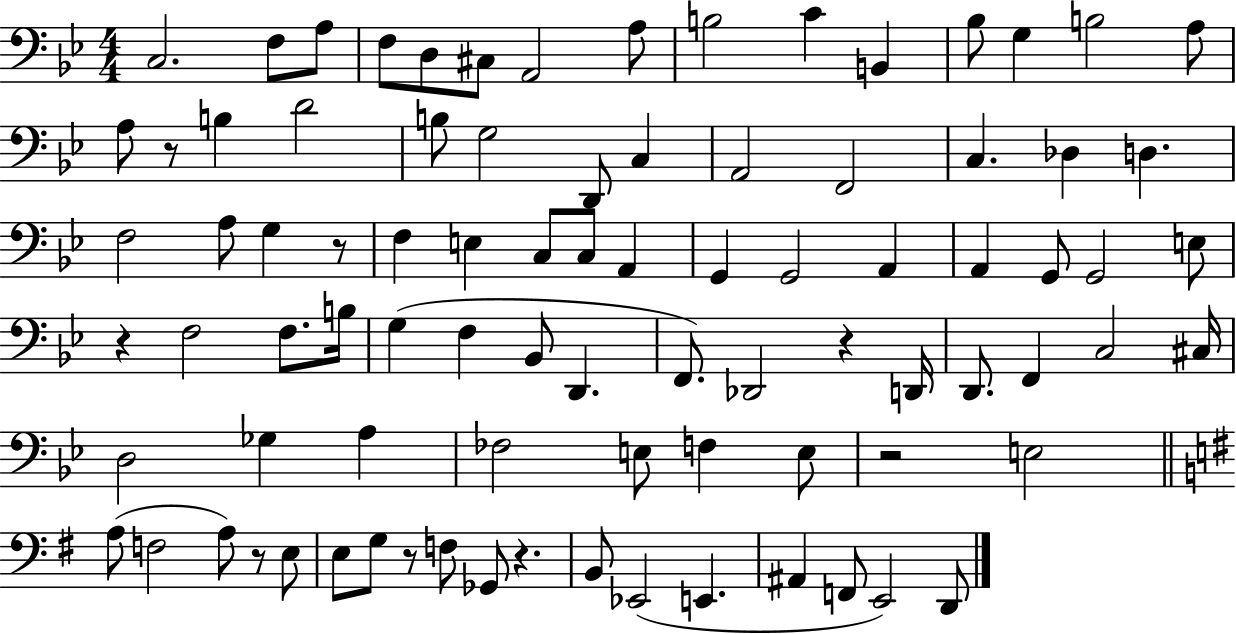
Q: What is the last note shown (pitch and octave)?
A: D2